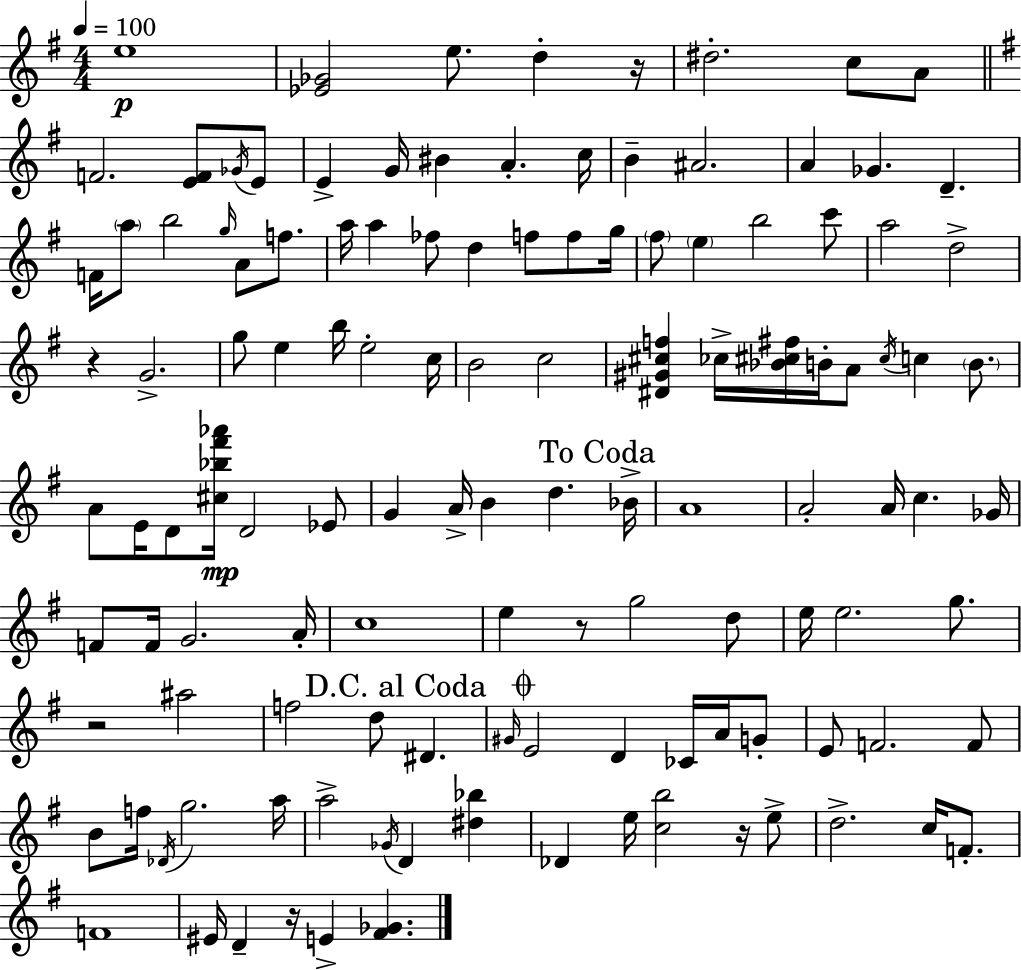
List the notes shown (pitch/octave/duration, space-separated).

E5/w [Eb4,Gb4]/h E5/e. D5/q R/s D#5/h. C5/e A4/e F4/h. [E4,F4]/e {Gb4/s} E4/e E4/q G4/s B#4/q A4/q. C5/s B4/q A#4/h. A4/q Gb4/q. D4/q. F4/s A5/e B5/h {G5/s} A4/e F5/e. A5/s A5/q Fb5/e D5/q F5/e F5/e G5/s F#5/e E5/q B5/h C6/e A5/h D5/h R/q G4/h. G5/e E5/q B5/s E5/h C5/s B4/h C5/h [D#4,G#4,C#5,F5]/q Cb5/s [Bb4,C#5,F#5]/s B4/s A4/e {C#5/s} C5/q B4/e. A4/e E4/s D4/e [C#5,Bb5,F#6,Ab6]/s D4/h Eb4/e G4/q A4/s B4/q D5/q. Bb4/s A4/w A4/h A4/s C5/q. Gb4/s F4/e F4/s G4/h. A4/s C5/w E5/q R/e G5/h D5/e E5/s E5/h. G5/e. R/h A#5/h F5/h D5/e D#4/q. {G#4/s} E4/h D4/q Cb4/s A4/s G4/e E4/e F4/h. F4/e B4/e F5/s {Db4/s} G5/h. A5/s A5/h {Gb4/s} D4/q [D#5,Bb5]/q Db4/q E5/s [C5,B5]/h R/s E5/e D5/h. C5/s F4/e. F4/w E#4/s D4/q R/s E4/q [F#4,Gb4]/q.